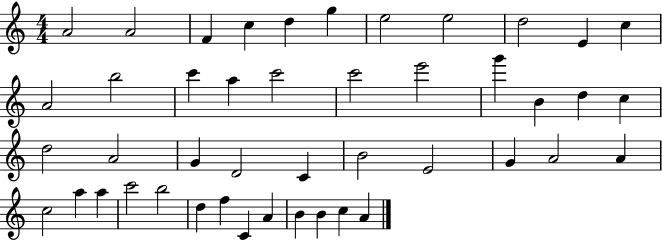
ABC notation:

X:1
T:
M:4/4
L:1/8
K:C
A4 A4 | F2 c2 d2 g2 | e4 e4 | d4 E2 c2 |
A4 b4 | c'2 a2 c'4 | c'4 e'4 | g'2 B2 d2 c2 |
d4 A4 | G2 D4 C2 | B4 E4 | G2 A4 A2 |
c4 a2 a2 | c'4 b4 | d2 f2 C2 A2 | B2 B2 c2 A2 |]